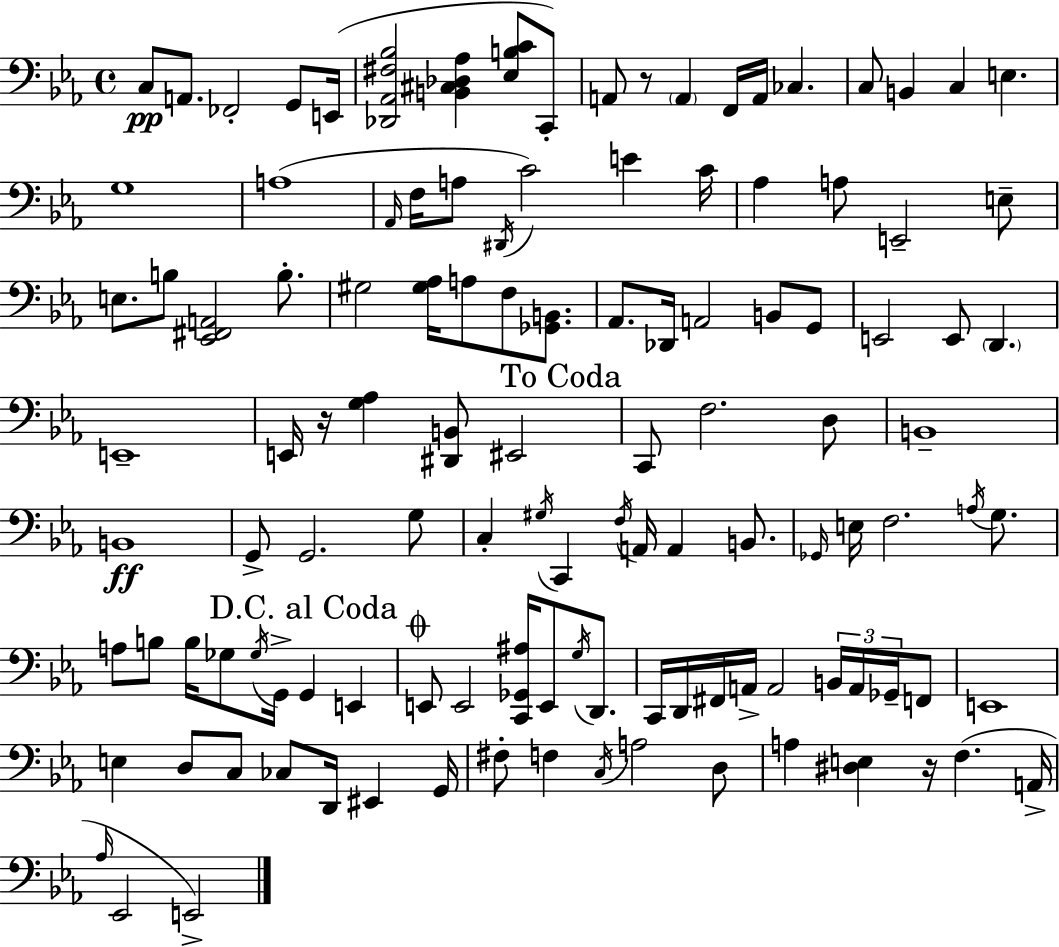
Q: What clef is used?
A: bass